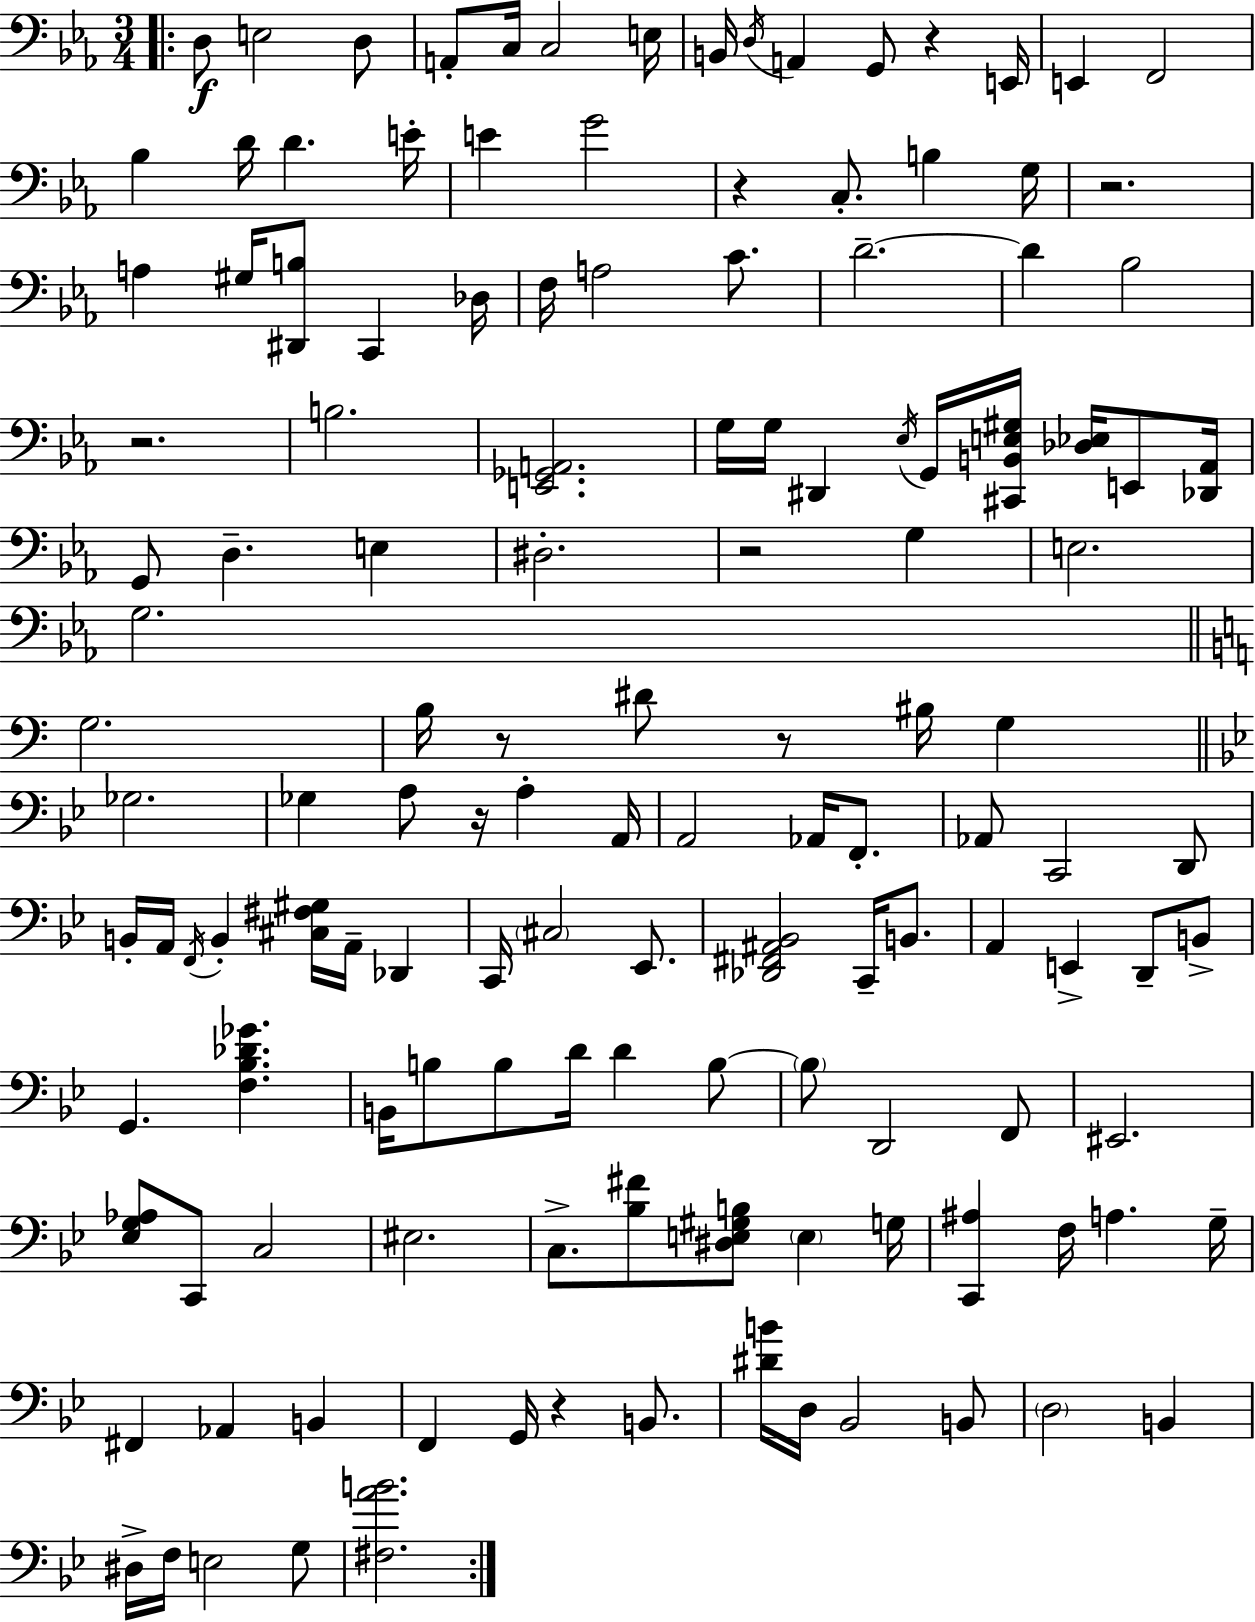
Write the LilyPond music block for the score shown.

{
  \clef bass
  \numericTimeSignature
  \time 3/4
  \key c \minor
  \repeat volta 2 { \bar ".|:" d8\f e2 d8 | a,8-. c16 c2 e16 | b,16 \acciaccatura { d16 } a,4 g,8 r4 e,16 | e,4 f,2 | \break bes4 d'16 d'4. e'16-. | e'4 g'2 | r4 c8.-. b4 g16 | r2. | \break a4 gis16 <dis, b>8 c,4 des16 | f16 a2 c'8. | d'2.--~ | d'4 bes2 | \break r2. | b2. | <e, ges, a,>2. | g16 g16 dis,4 \acciaccatura { ees16 } g,16 <cis, b, e gis>16 <des ees>16 e,8 <des, aes,>16 | \break g,8 d4.-- e4 | dis2.-. | r2 g4 | e2. | \break g2. | \bar "||" \break \key c \major g2. | b16 r8 dis'8 r8 bis16 g4 | \bar "||" \break \key bes \major ges2. | ges4 a8 r16 a4-. a,16 | a,2 aes,16 f,8.-. | aes,8 c,2 d,8 | \break b,16-. a,16 \acciaccatura { f,16 } b,4-. <cis fis gis>16 a,16-- des,4 | c,16 \parenthesize cis2 ees,8. | <des, fis, ais, bes,>2 c,16-- b,8. | a,4 e,4-> d,8-- b,8-> | \break g,4. <f bes des' ges'>4. | b,16 b8 b8 d'16 d'4 b8~ | \parenthesize b8 d,2 f,8 | eis,2. | \break <ees g aes>8 c,8 c2 | eis2. | c8.-> <bes fis'>8 <dis e gis b>8 \parenthesize e4 g16 | <c, ais>4 f16 a4. g16-- | \break fis,4 aes,4 b,4 | f,4 g,16 r4 b,8. | <dis' b'>16 d16 bes,2 b,8 | \parenthesize d2 b,4 | \break dis16-> f16 e2 g8 | <fis a' b'>2. | }
}